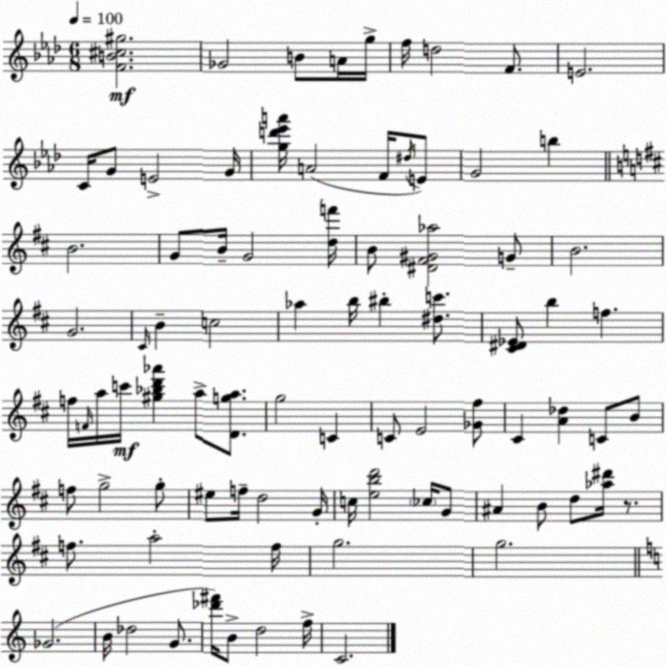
X:1
T:
M:6/8
L:1/8
Q:1/4=100
K:Fm
!mf![F=B^c^g]6 | _G4 =B =A/2 !accent!=g/2 | f/2 =d4 F3/2 | =E6 |
C/2 G !accent!=E4 G/2 | [g=d'e'=a']/2 (=A4 F/2 {/^d/2} =E) | G4 =b2 ||
K:Bm
B6 | G !tenuto!B/2 G4 [d=f']/2 | B [^DF^G_a]4 !tenuto!=G | B6 |
G6 | {C/2} !tenuto!B2 =c4 | _a2 b/2 .^b2 [^d=c']3/2 | [C^D_E] b2 =f3 |
=f/2 {=F/2} a/2 !mf!=c'/2 [^g_bd'_a']2 !accent!=a [D=g=a]3/2 | g4 =C2 | =C E4 [_Gf] | C2 [A_d]2 =C B |
=f !accent!g4 .g | ^e !tenuto!=f/2 d4 .G/2 | =c/2 [ebd']4 _c/2 G | ^A2 B d [_a^d']/2 z3/2 |
=f3/2 .a4 =f/2 | g6 | g6 ||
K:Am
(_G6 | B/2 _d4 G3/2 | [_d'^f']/2) !accent!B =d4 !accent!=f/2 | C6 |]